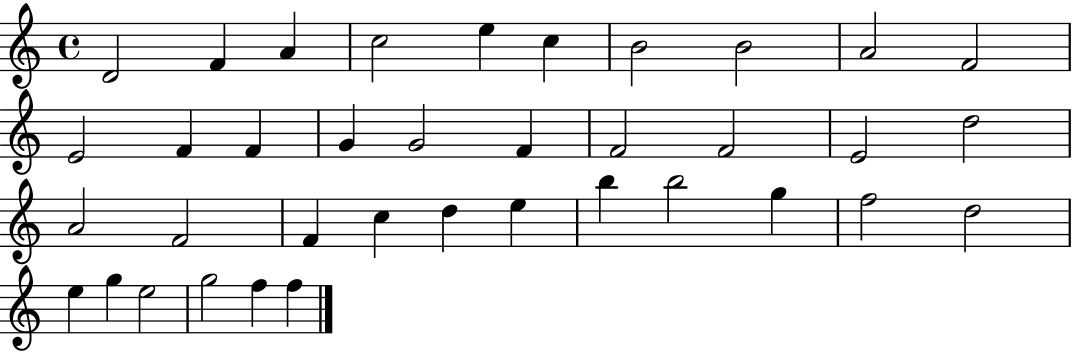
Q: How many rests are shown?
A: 0